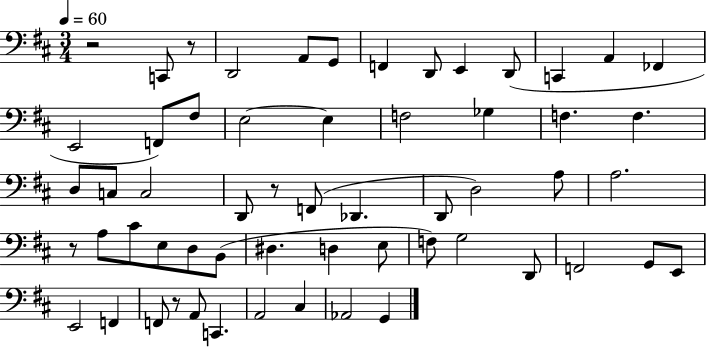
{
  \clef bass
  \numericTimeSignature
  \time 3/4
  \key d \major
  \tempo 4 = 60
  r2 c,8 r8 | d,2 a,8 g,8 | f,4 d,8 e,4 d,8( | c,4 a,4 fes,4 | \break e,2 f,8) fis8 | e2~ e4 | f2 ges4 | f4. f4. | \break d8 c8 c2 | d,8 r8 f,8( des,4. | d,8 d2) a8 | a2. | \break r8 a8 cis'8 e8 d8 b,8( | dis4. d4 e8 | f8) g2 d,8 | f,2 g,8 e,8 | \break e,2 f,4 | f,8 r8 a,8 c,4. | a,2 cis4 | aes,2 g,4 | \break \bar "|."
}